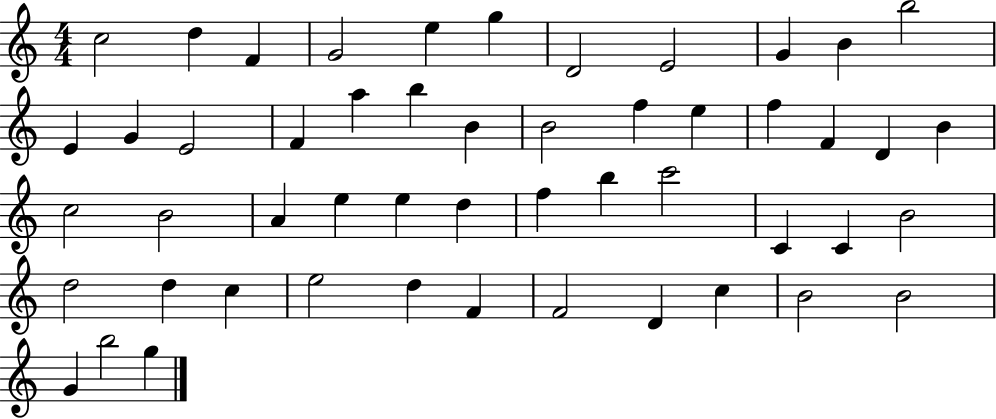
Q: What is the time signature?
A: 4/4